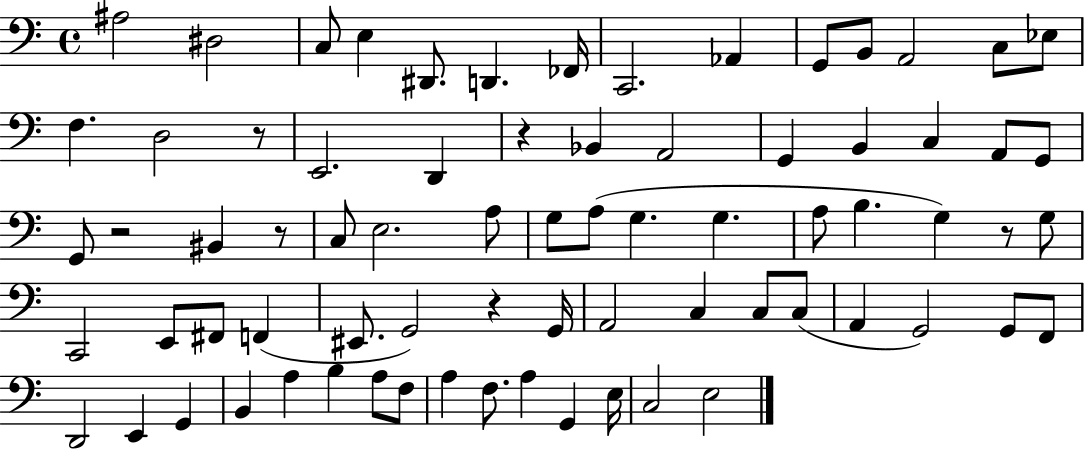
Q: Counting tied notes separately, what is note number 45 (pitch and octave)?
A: G2